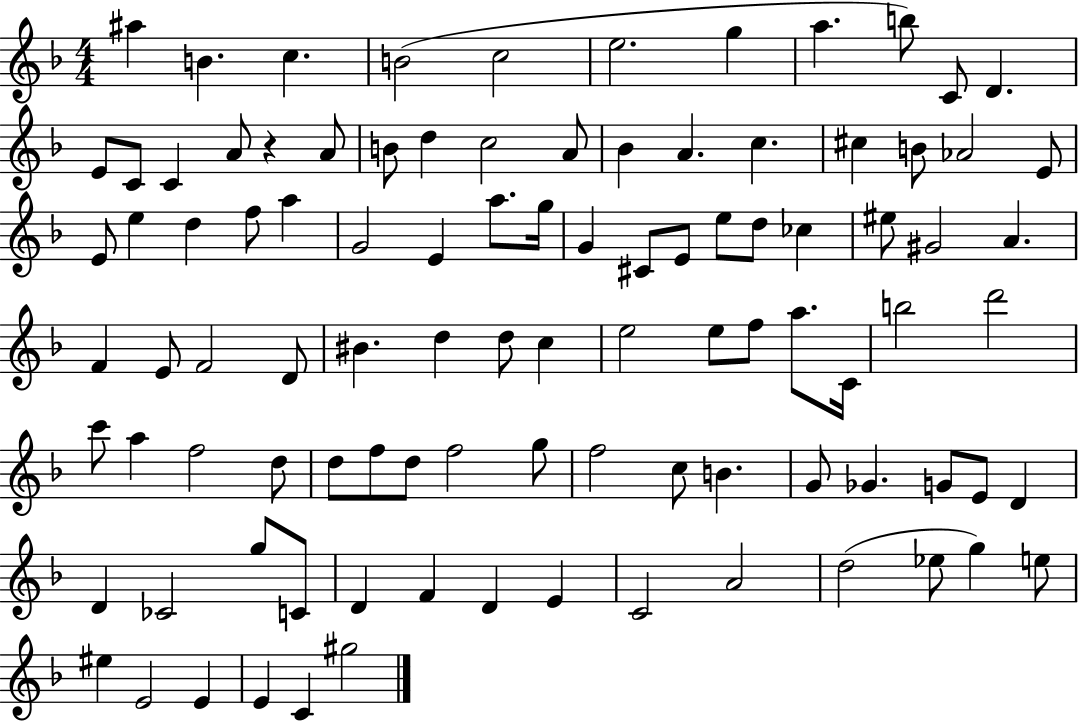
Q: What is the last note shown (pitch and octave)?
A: G#5